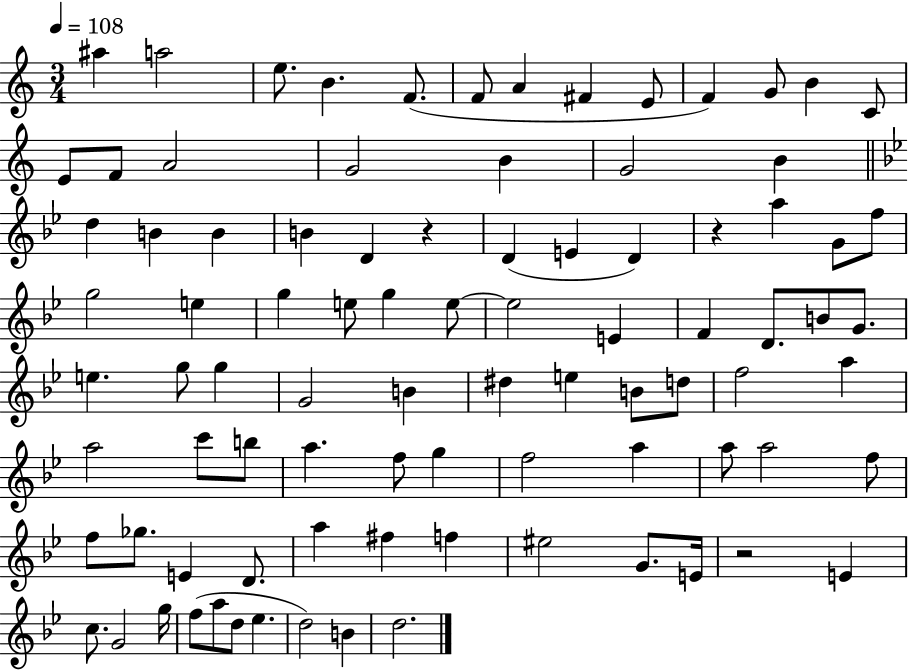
{
  \clef treble
  \numericTimeSignature
  \time 3/4
  \key c \major
  \tempo 4 = 108
  ais''4 a''2 | e''8. b'4. f'8.( | f'8 a'4 fis'4 e'8 | f'4) g'8 b'4 c'8 | \break e'8 f'8 a'2 | g'2 b'4 | g'2 b'4 | \bar "||" \break \key bes \major d''4 b'4 b'4 | b'4 d'4 r4 | d'4( e'4 d'4) | r4 a''4 g'8 f''8 | \break g''2 e''4 | g''4 e''8 g''4 e''8~ | e''2 e'4 | f'4 d'8. b'8 g'8. | \break e''4. g''8 g''4 | g'2 b'4 | dis''4 e''4 b'8 d''8 | f''2 a''4 | \break a''2 c'''8 b''8 | a''4. f''8 g''4 | f''2 a''4 | a''8 a''2 f''8 | \break f''8 ges''8. e'4 d'8. | a''4 fis''4 f''4 | eis''2 g'8. e'16 | r2 e'4 | \break c''8. g'2 g''16 | f''8( a''8 d''8 ees''4. | d''2) b'4 | d''2. | \break \bar "|."
}